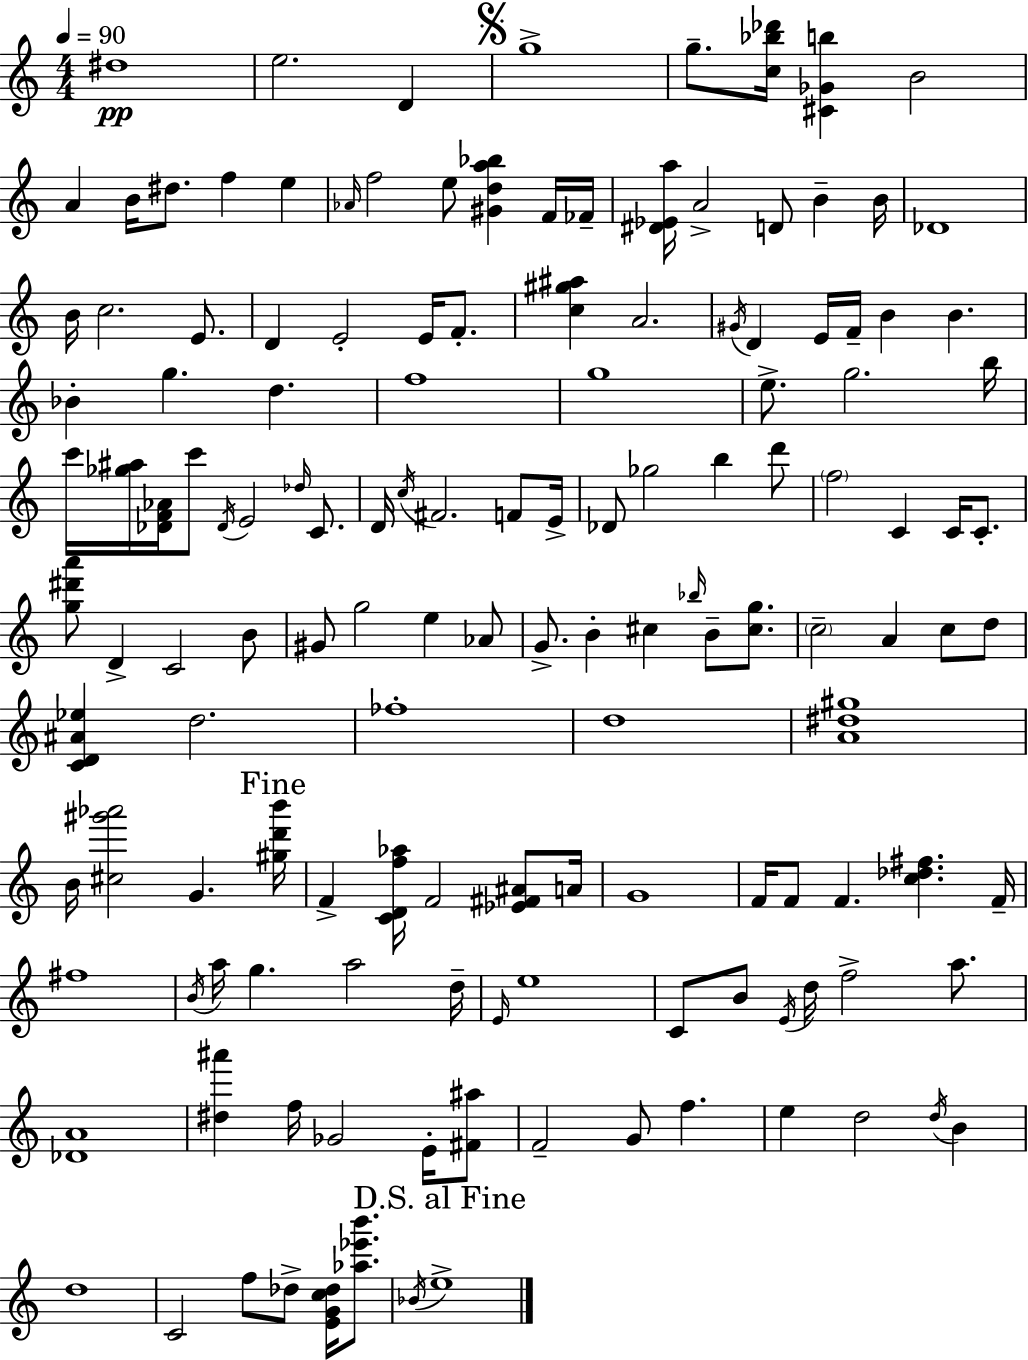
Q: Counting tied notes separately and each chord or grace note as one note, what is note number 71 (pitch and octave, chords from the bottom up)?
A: D4